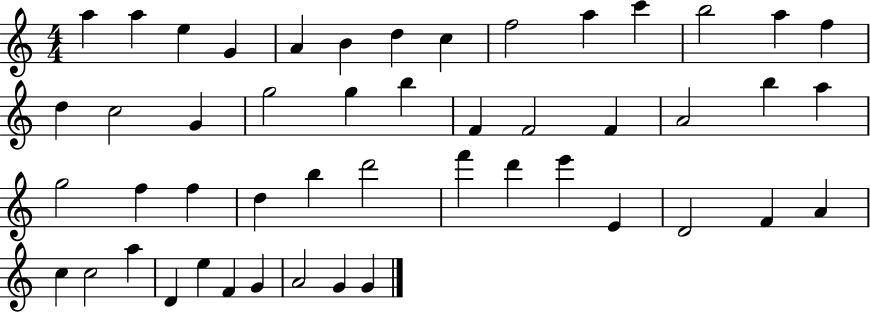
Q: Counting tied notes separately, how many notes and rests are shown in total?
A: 49